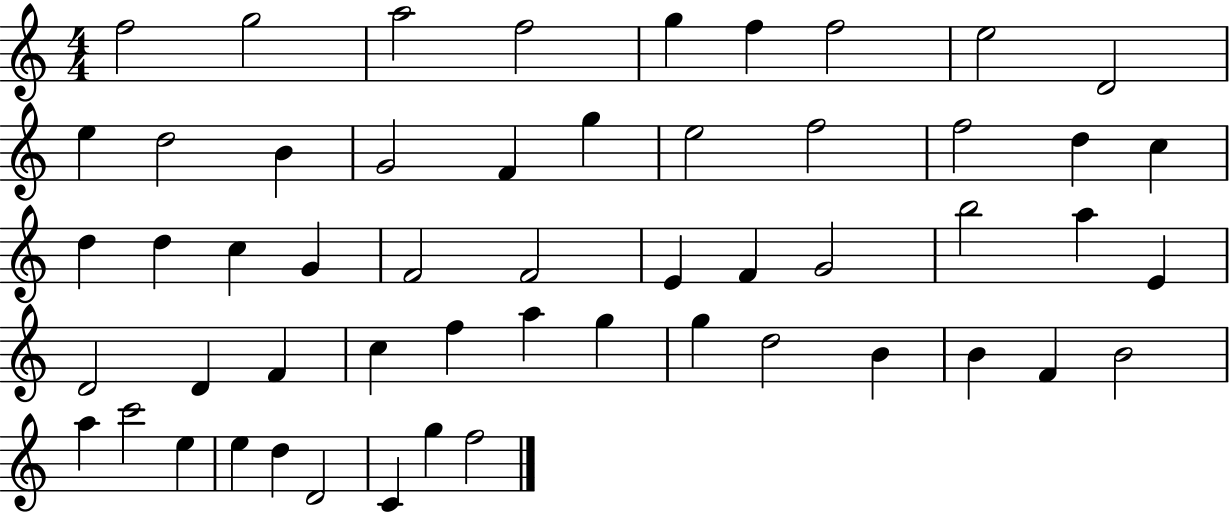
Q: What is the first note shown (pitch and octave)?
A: F5